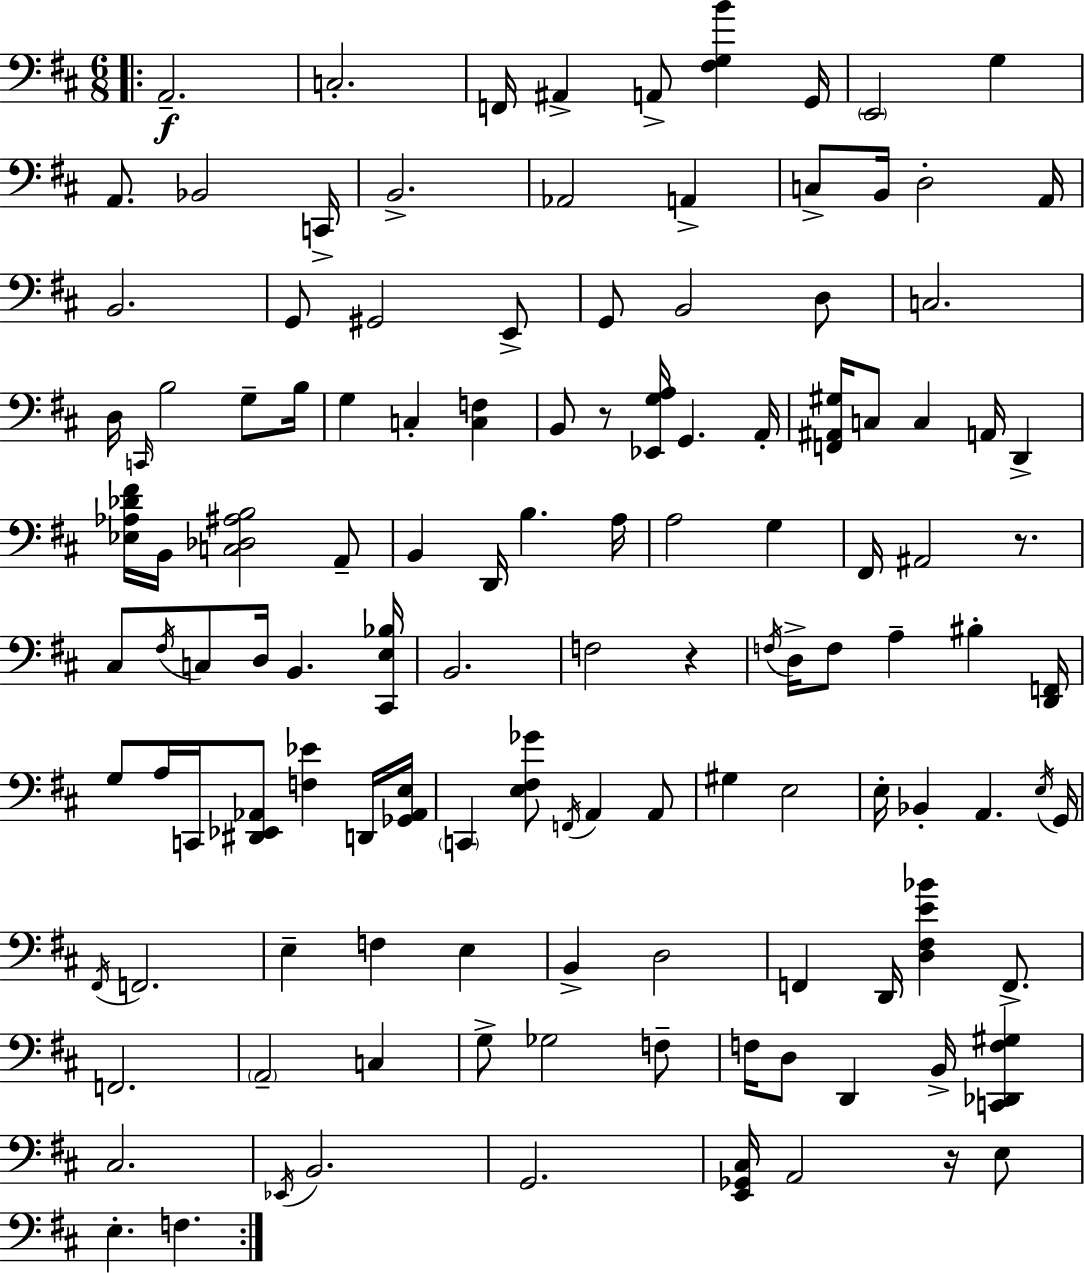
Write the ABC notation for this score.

X:1
T:
M:6/8
L:1/8
K:D clef=bass
|: !f!!tenuto!A,,6 | .=C,6 | =F,,/2 !accent!^A,,2 !accent!=A,, [^F,G,B]2 G,,/2 | E,,4 G,2 |
A,,3/2 _B,,4 !accent!=C,,/2 | !accent!B,,6 | _A,,4 !accent!=A,,2 | !accent!=C, B,,/2 .D,4 A,,/2 |
B,,6 | G,, ^G,,4 !accent!E,, | G,, B,,4 D, | =C,6 |
D,/2 {=C,,/2} B,4 !tenuto!G, B,/2 | G,2 .=C,2 [=C,=F,]2 | B,, z [_E,,G,A,]/2 G,,3 .A,,/2 | [=F,,^A,,^G,]/2 =C, =C,2 =A,,/2 !accent!D,,2 |
[_E,_A,_DF]/2 B,,/2 [=C,_D,^A,B,]4 !tenuto!=A,, | B,,2 D,,/2 B,3 A,/2 | A,4 G,2 | F,,/2 ^A,,4 z3/2 |
C, {/F,/2} =C, D,/2 B,,3 [^C,,E,_B,]/2 | B,,6 | =F,4 z2 | {/=F,/2} !accent!D,/2 =F, !tenuto!A,2 .^B,2 [D,,=F,,]/2 |
G, A,/2 =C,,/2 [^D,,_E,,_A,,] [=F,_E]2 =D,,/2 [_G,,_A,,=E,]/2 | =C,,2 [E,F,_G] {/=F,,/2} A,,2 A,, | ^G,2 E,4 | .E,/2 ._B,,2 A,,3 {/E,/2} G,,/2 |
{/F,,/2} =F,,6 | !tenuto!E,2 =F,2 E,2 | !accent!B,,2 D,4 | =F,,2 D,,/2 [D,^F,E_B]2 !accent!=F,,3/2 |
=F,,6 | !tenuto!A,,4 =C,2 | !accent!G, _G,4 !tenuto!=F, | =F,/2 D, D,,2 !accent!B,,/2 [=C,,_D,,=F,^G,]2 |
C,6 | {/_E,,/2} B,,6 | G,,6 | [E,,_G,,C,]/2 A,,4 z/2 E, |
.E,3 =F,3 :|